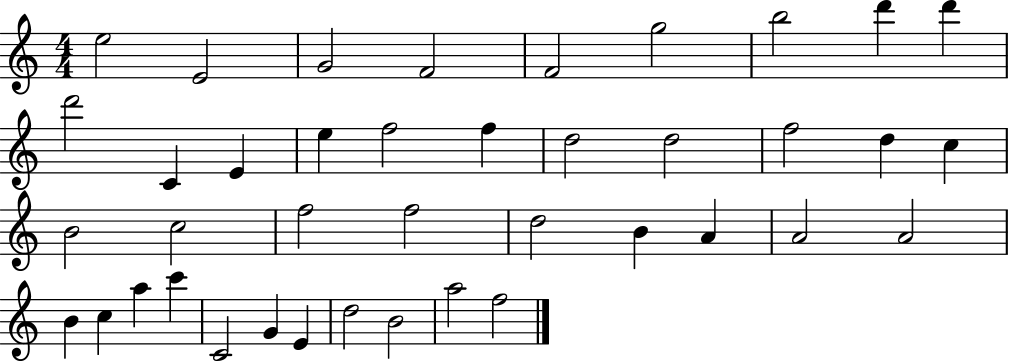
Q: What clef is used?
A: treble